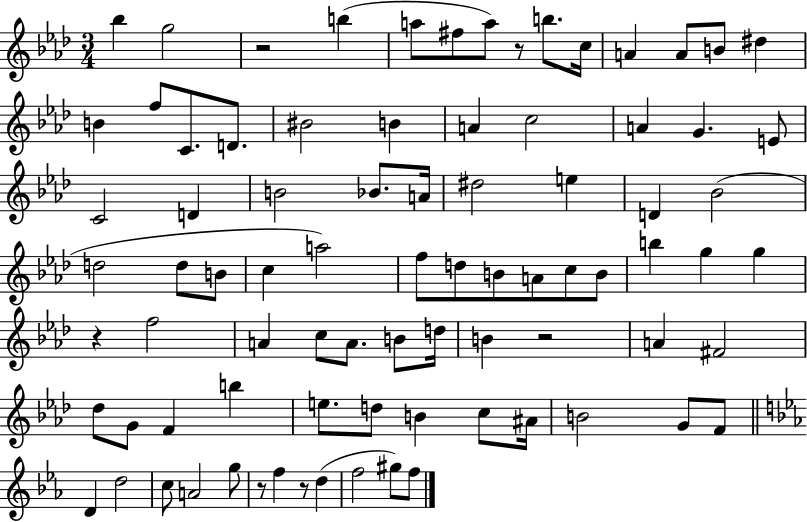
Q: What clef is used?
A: treble